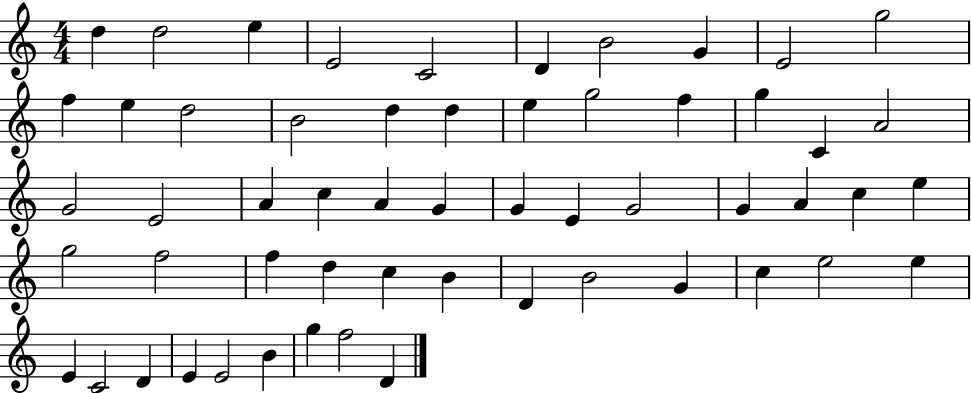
{
  \clef treble
  \numericTimeSignature
  \time 4/4
  \key c \major
  d''4 d''2 e''4 | e'2 c'2 | d'4 b'2 g'4 | e'2 g''2 | \break f''4 e''4 d''2 | b'2 d''4 d''4 | e''4 g''2 f''4 | g''4 c'4 a'2 | \break g'2 e'2 | a'4 c''4 a'4 g'4 | g'4 e'4 g'2 | g'4 a'4 c''4 e''4 | \break g''2 f''2 | f''4 d''4 c''4 b'4 | d'4 b'2 g'4 | c''4 e''2 e''4 | \break e'4 c'2 d'4 | e'4 e'2 b'4 | g''4 f''2 d'4 | \bar "|."
}